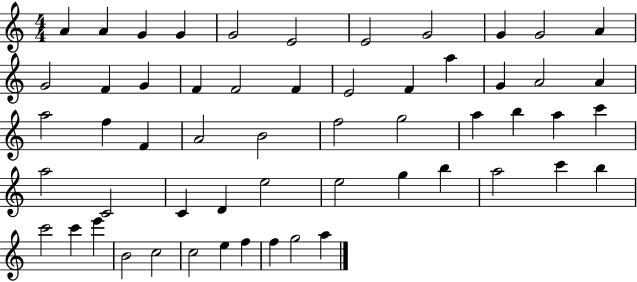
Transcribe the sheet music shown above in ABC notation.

X:1
T:
M:4/4
L:1/8
K:C
A2 A2 G2 G2 | G4 E4 | E4 G4 | G2 G4 A2 |
G4 F2 G2 | F2 F4 F2 | E4 F2 a2 | G2 A4 A2 |
a4 f2 F2 | A4 B4 | f4 g4 | a2 b2 a2 c'2 |
a4 C4 | C2 D2 e4 | e4 g2 b2 | a4 c'2 b2 |
c'4 c'2 e'2 | B4 c4 | c4 e2 f2 | f2 g4 a2 |]